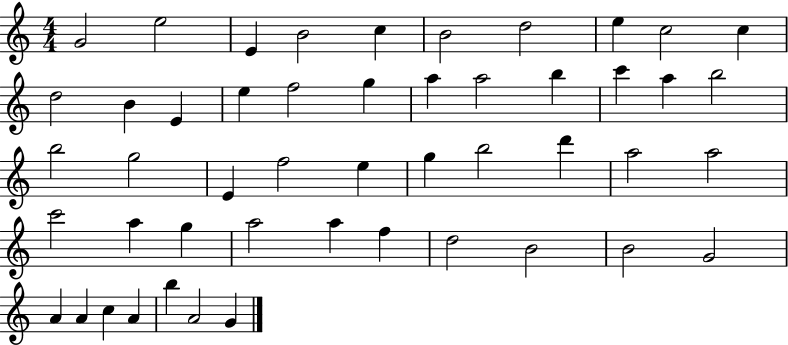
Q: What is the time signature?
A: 4/4